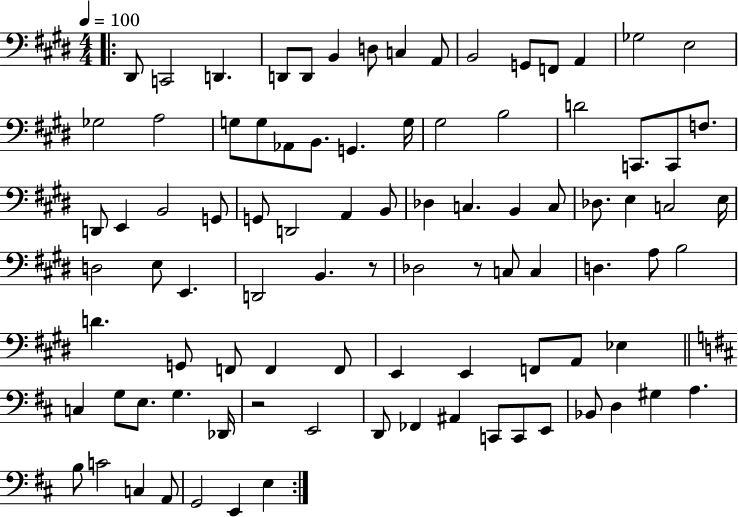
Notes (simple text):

D#2/e C2/h D2/q. D2/e D2/e B2/q D3/e C3/q A2/e B2/h G2/e F2/e A2/q Gb3/h E3/h Gb3/h A3/h G3/e G3/e Ab2/e B2/e. G2/q. G3/s G#3/h B3/h D4/h C2/e. C2/e F3/e. D2/e E2/q B2/h G2/e G2/e D2/h A2/q B2/e Db3/q C3/q. B2/q C3/e Db3/e. E3/q C3/h E3/s D3/h E3/e E2/q. D2/h B2/q. R/e Db3/h R/e C3/e C3/q D3/q. A3/e B3/h D4/q. G2/e F2/e F2/q F2/e E2/q E2/q F2/e A2/e Eb3/q C3/q G3/e E3/e. G3/q. Db2/s R/h E2/h D2/e Fb2/q A#2/q C2/e C2/e E2/e Bb2/e D3/q G#3/q A3/q. B3/e C4/h C3/q A2/e G2/h E2/q E3/q